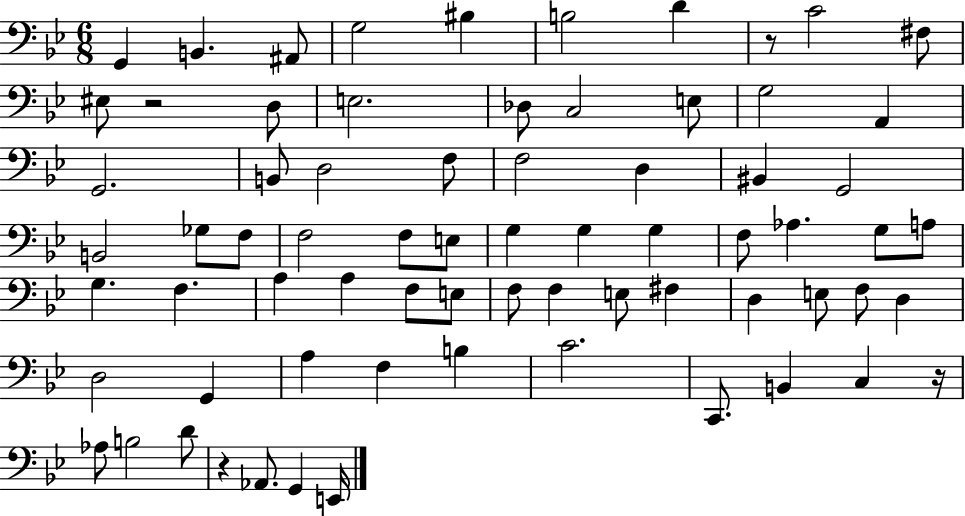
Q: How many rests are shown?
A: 4